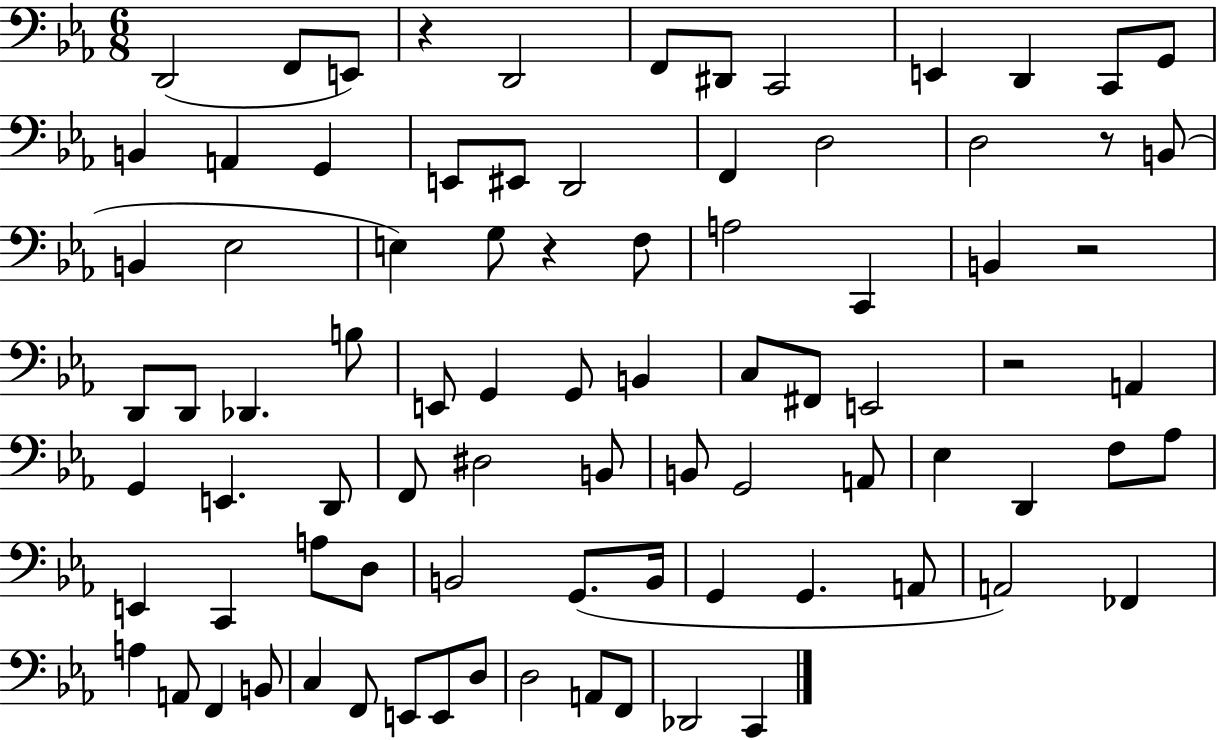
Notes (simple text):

D2/h F2/e E2/e R/q D2/h F2/e D#2/e C2/h E2/q D2/q C2/e G2/e B2/q A2/q G2/q E2/e E#2/e D2/h F2/q D3/h D3/h R/e B2/e B2/q Eb3/h E3/q G3/e R/q F3/e A3/h C2/q B2/q R/h D2/e D2/e Db2/q. B3/e E2/e G2/q G2/e B2/q C3/e F#2/e E2/h R/h A2/q G2/q E2/q. D2/e F2/e D#3/h B2/e B2/e G2/h A2/e Eb3/q D2/q F3/e Ab3/e E2/q C2/q A3/e D3/e B2/h G2/e. B2/s G2/q G2/q. A2/e A2/h Fb2/q A3/q A2/e F2/q B2/e C3/q F2/e E2/e E2/e D3/e D3/h A2/e F2/e Db2/h C2/q